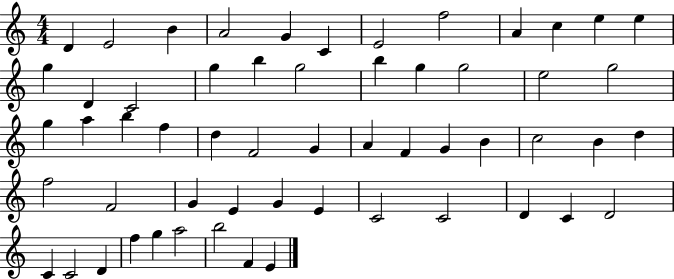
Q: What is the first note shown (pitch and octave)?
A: D4